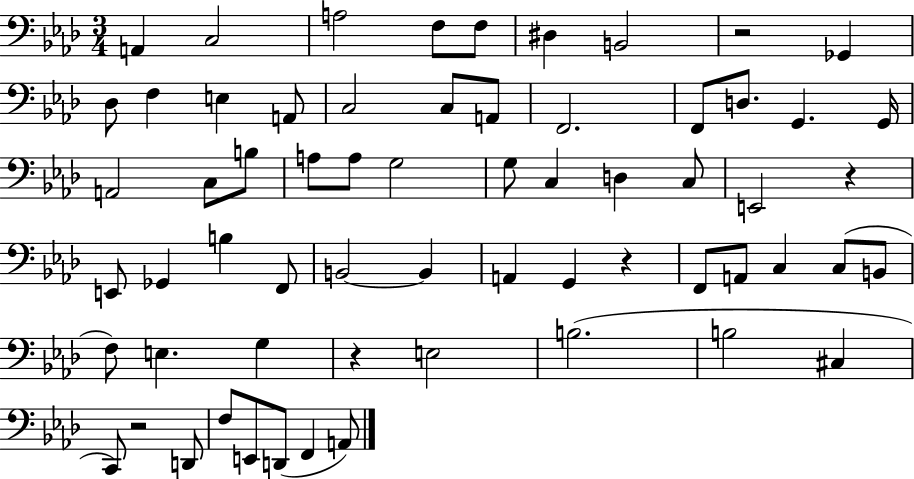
A2/q C3/h A3/h F3/e F3/e D#3/q B2/h R/h Gb2/q Db3/e F3/q E3/q A2/e C3/h C3/e A2/e F2/h. F2/e D3/e. G2/q. G2/s A2/h C3/e B3/e A3/e A3/e G3/h G3/e C3/q D3/q C3/e E2/h R/q E2/e Gb2/q B3/q F2/e B2/h B2/q A2/q G2/q R/q F2/e A2/e C3/q C3/e B2/e F3/e E3/q. G3/q R/q E3/h B3/h. B3/h C#3/q C2/e R/h D2/e F3/e E2/e D2/e F2/q A2/e